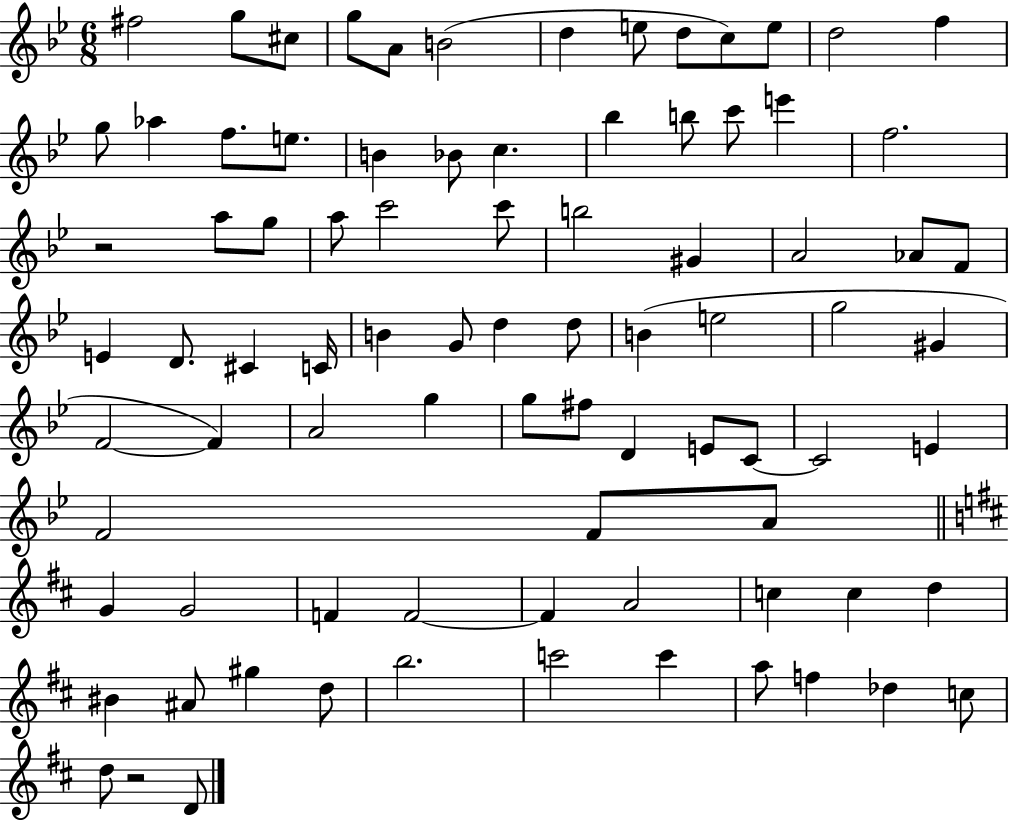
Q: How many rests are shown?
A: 2